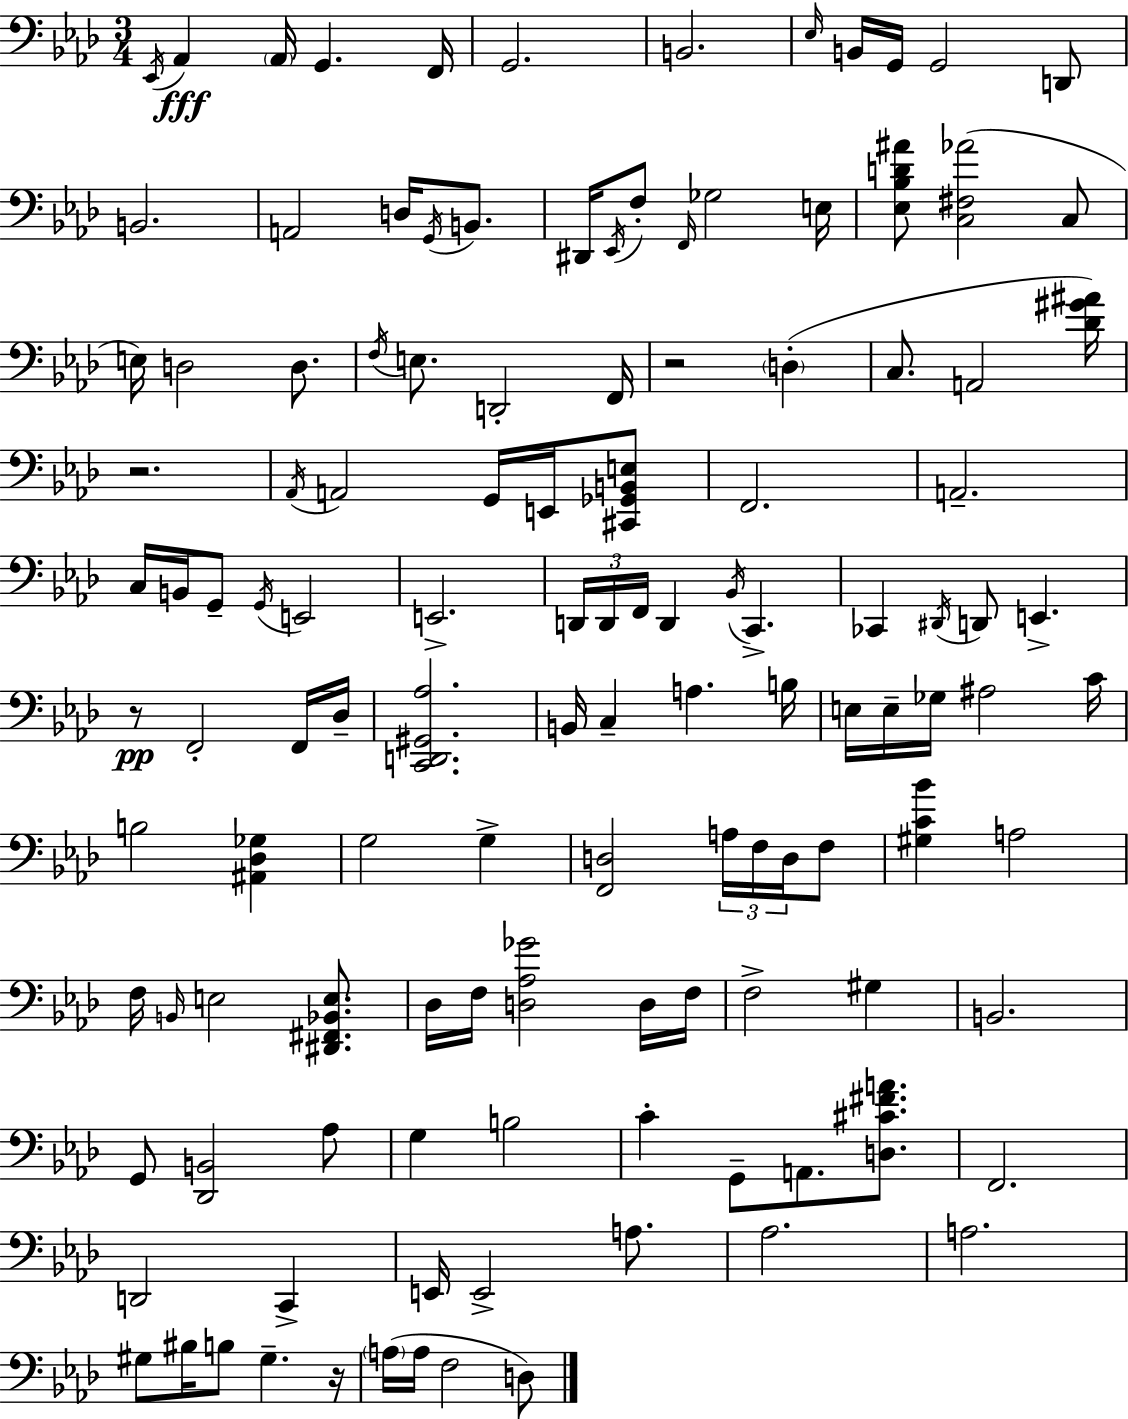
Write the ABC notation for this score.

X:1
T:
M:3/4
L:1/8
K:Ab clef=bass
{/E,,/2} !fff!A,,2 A,,/2 G,,3 F,,/2 | G,,6 | =B,,6 | {E,/2} =B,,/2 G,,/2 G,,4 =D,, |
=B,,6 | =A,,4 =D,/2 {/G,,/2} =B,,3/2 | ^D,,/2 {/E,,/2} .F, {F,,/2} _G,4 =E,/2 | [E,B,=D^A] ([C,^F,_A]4 C, |
=E,/2) =D,4 =D,3/2 | {/F,/2} =E,3/2 .=D,,4 F,,/2 | z4 (.=D,2 | C,3/2 =A,,4 [D^G^A]/2) |
z6 | {/A,,/2} =A,,4 G,,/2 =E,,/2 [^C,,_G,,=B,,=E,] | F,,6 | !tenuto!=A,,6 |
C,/2 =B,,/2 !tenuto!G,, {/G,,/2} =E,,4 | !accent!=E,,6 | (3=D,,/2 =D,,/2 F,,/2 =D,,2 {/B,,/2} !accent!C,,3 | _C,,2 {/^D,,/2} =D,, !accent!=E,,3 |
!pp!z .F,,4 F,,/2 !tenuto!D,/2 | [C,,=D,,^G,,A,]6 | =B,,/2 !tenuto!C,2 =A,3 =B,/2 | =E,/2 !tenuto!=E,/2 _G,/2 ^A,4 C/2 |
=B,4 [^A,,D,_G,]2 | G,4 !accent!G,2 | [F,,=D,]4 (3=A,/2 F,/2 =D,/2 F, | [^G,CB]2 =A,4 |
F,/2 {=B,,/2} =E,4 [^D,,^F,,_B,,=E,]3/2 | D,/2 F,/2 [=D,A,_G]4 =D,/2 F,/2 | !accent!F,4 ^G,2 | =B,,6 |
G,, [D,,=B,,]4 A, | G,2 =B,4 | .C2 !tenuto!G,, =A,,3/2 [=D,^C^F=A]3/2 | F,,6 |
=D,,4 !accent!C,,2 | =E,,/2 !accent!=E,,4 =A,3/2 | A,6 | =A,6 |
^G, ^B,/2 =B, !tenuto!^G,3 z/2 | (=A,/2 =A,/2 F,4 =D,) |]